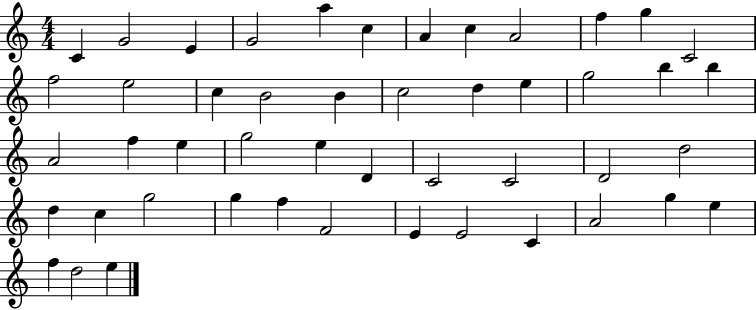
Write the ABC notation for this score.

X:1
T:
M:4/4
L:1/8
K:C
C2 G4 E2 | G4 a2 c2 | A2 c2 A4 | f2 g2 C4 |
f4 e4 | c2 B4 B2 | c4 d2 e2 | g4 b2 b2 |
A4 f2 e2 | g4 e2 D2 | C4 C4 | D4 d4 |
d2 c2 g4 | g2 f2 F4 | E2 E4 C2 | A4 g2 e2 |
f2 d4 e2 |]